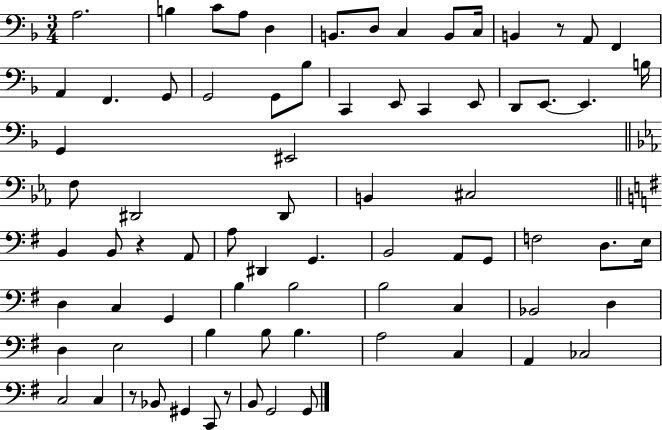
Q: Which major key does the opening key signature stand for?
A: F major